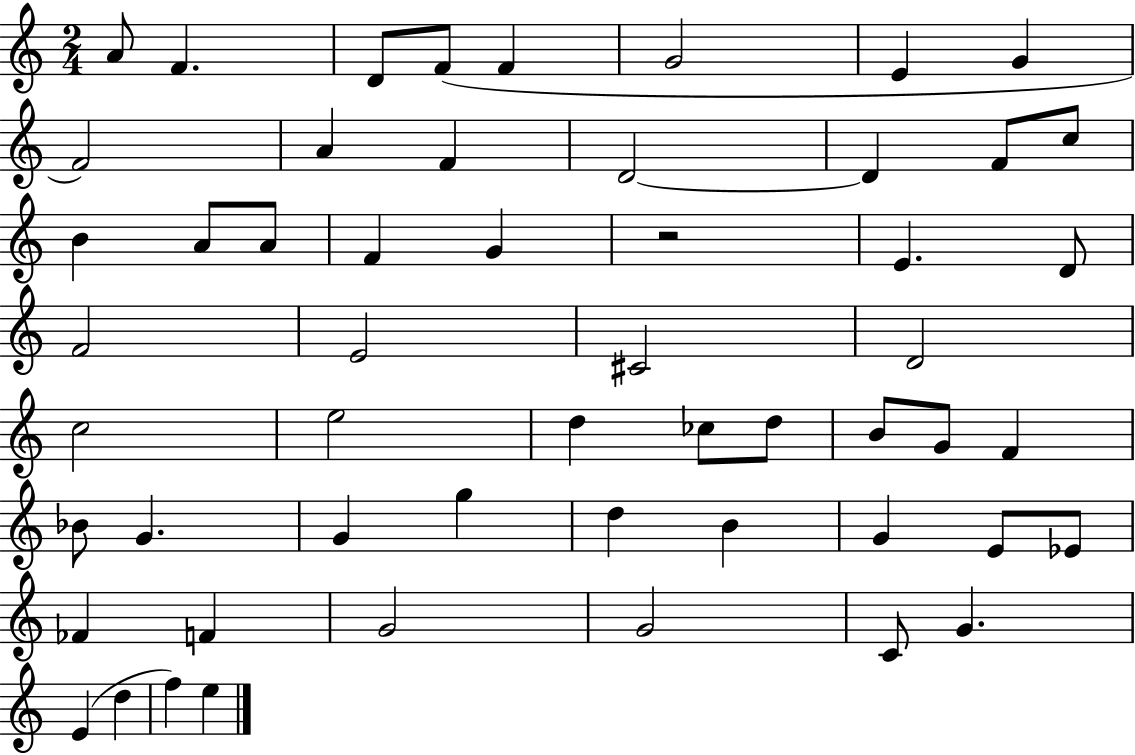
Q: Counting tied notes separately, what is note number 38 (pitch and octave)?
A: G5